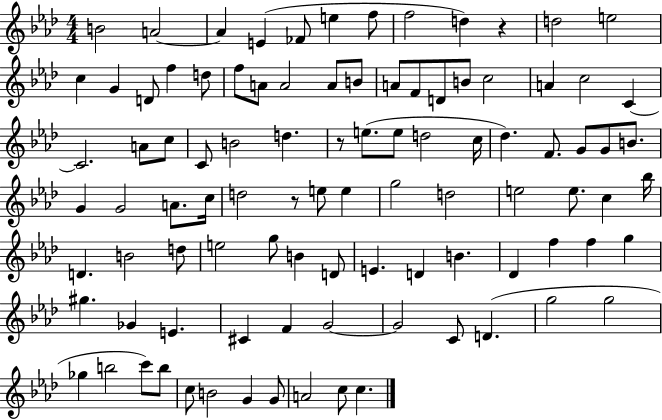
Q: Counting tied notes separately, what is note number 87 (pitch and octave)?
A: C5